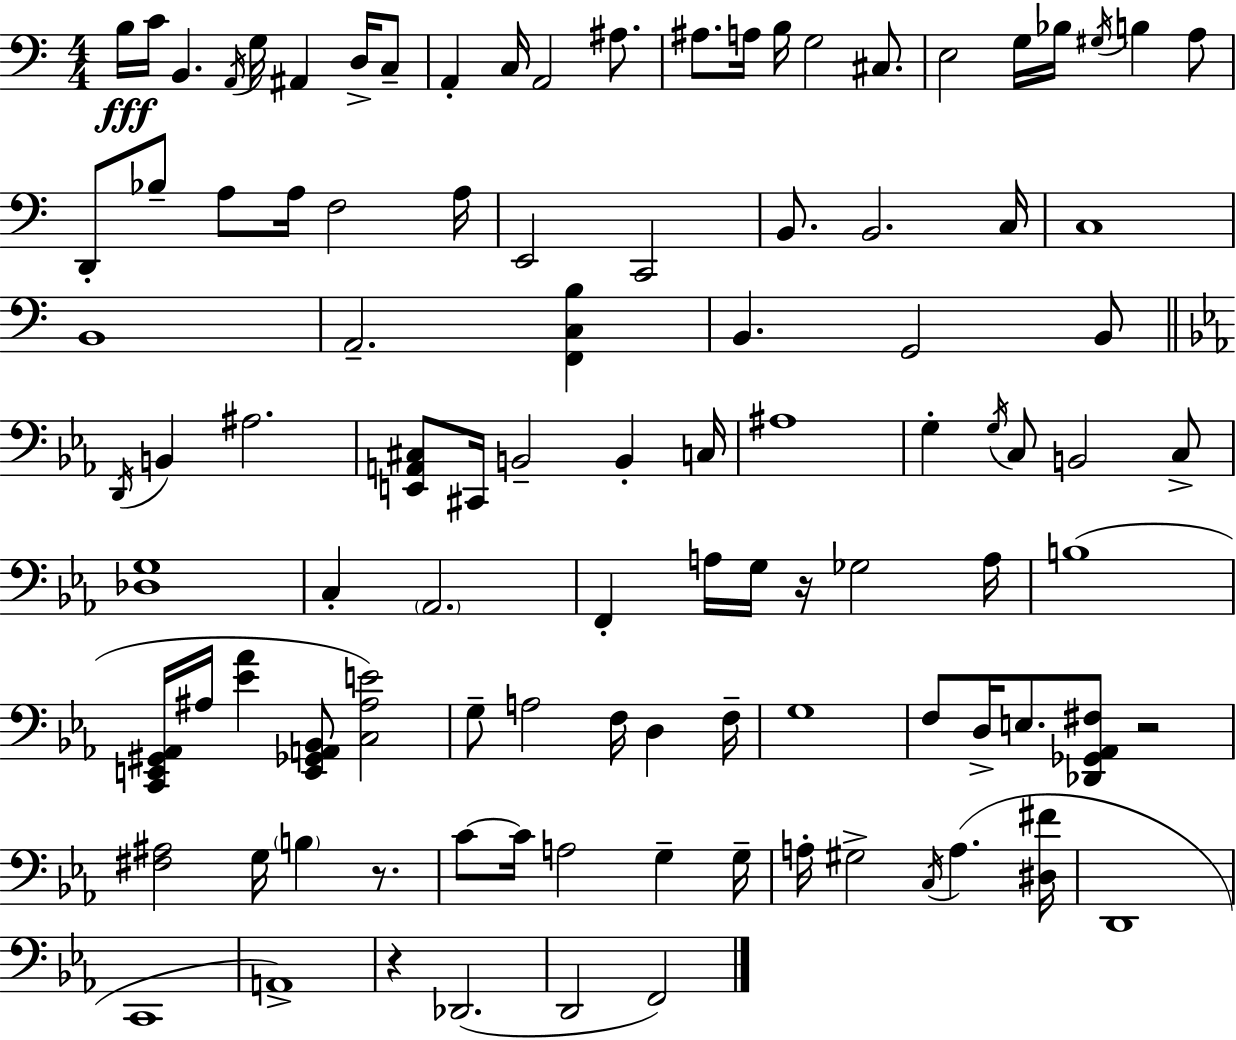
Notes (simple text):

B3/s C4/s B2/q. {A2/s} G3/s A#2/q D3/s C3/e A2/q C3/s A2/h A#3/e. A#3/e. A3/s B3/s G3/h C#3/e. E3/h G3/s Bb3/s {G#3/s} B3/q A3/e D2/e Bb3/e A3/e A3/s F3/h A3/s E2/h C2/h B2/e. B2/h. C3/s C3/w B2/w A2/h. [F2,C3,B3]/q B2/q. G2/h B2/e {D2/s} B2/q A#3/h. [E2,A2,C#3]/e C#2/s B2/h B2/q C3/s A#3/w G3/q {G3/s} C3/e B2/h C3/e [Db3,G3]/w C3/q Ab2/h. F2/q A3/s G3/s R/s Gb3/h A3/s B3/w [C2,E2,G#2,Ab2]/s A#3/s [Eb4,Ab4]/q [E2,Gb2,A2,Bb2]/e [C3,A#3,E4]/h G3/e A3/h F3/s D3/q F3/s G3/w F3/e D3/s E3/e. [Db2,Gb2,Ab2,F#3]/e R/h [F#3,A#3]/h G3/s B3/q R/e. C4/e C4/s A3/h G3/q G3/s A3/s G#3/h {C3/s} A3/q. [D#3,F#4]/s D2/w C2/w A2/w R/q Db2/h. D2/h F2/h